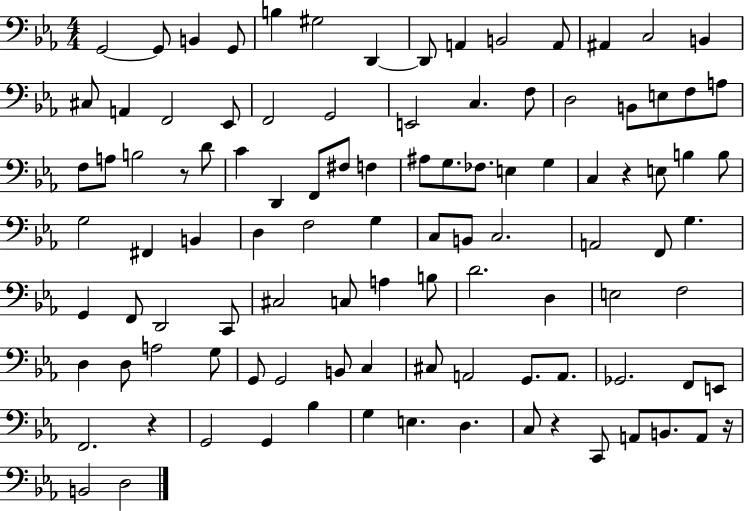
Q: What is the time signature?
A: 4/4